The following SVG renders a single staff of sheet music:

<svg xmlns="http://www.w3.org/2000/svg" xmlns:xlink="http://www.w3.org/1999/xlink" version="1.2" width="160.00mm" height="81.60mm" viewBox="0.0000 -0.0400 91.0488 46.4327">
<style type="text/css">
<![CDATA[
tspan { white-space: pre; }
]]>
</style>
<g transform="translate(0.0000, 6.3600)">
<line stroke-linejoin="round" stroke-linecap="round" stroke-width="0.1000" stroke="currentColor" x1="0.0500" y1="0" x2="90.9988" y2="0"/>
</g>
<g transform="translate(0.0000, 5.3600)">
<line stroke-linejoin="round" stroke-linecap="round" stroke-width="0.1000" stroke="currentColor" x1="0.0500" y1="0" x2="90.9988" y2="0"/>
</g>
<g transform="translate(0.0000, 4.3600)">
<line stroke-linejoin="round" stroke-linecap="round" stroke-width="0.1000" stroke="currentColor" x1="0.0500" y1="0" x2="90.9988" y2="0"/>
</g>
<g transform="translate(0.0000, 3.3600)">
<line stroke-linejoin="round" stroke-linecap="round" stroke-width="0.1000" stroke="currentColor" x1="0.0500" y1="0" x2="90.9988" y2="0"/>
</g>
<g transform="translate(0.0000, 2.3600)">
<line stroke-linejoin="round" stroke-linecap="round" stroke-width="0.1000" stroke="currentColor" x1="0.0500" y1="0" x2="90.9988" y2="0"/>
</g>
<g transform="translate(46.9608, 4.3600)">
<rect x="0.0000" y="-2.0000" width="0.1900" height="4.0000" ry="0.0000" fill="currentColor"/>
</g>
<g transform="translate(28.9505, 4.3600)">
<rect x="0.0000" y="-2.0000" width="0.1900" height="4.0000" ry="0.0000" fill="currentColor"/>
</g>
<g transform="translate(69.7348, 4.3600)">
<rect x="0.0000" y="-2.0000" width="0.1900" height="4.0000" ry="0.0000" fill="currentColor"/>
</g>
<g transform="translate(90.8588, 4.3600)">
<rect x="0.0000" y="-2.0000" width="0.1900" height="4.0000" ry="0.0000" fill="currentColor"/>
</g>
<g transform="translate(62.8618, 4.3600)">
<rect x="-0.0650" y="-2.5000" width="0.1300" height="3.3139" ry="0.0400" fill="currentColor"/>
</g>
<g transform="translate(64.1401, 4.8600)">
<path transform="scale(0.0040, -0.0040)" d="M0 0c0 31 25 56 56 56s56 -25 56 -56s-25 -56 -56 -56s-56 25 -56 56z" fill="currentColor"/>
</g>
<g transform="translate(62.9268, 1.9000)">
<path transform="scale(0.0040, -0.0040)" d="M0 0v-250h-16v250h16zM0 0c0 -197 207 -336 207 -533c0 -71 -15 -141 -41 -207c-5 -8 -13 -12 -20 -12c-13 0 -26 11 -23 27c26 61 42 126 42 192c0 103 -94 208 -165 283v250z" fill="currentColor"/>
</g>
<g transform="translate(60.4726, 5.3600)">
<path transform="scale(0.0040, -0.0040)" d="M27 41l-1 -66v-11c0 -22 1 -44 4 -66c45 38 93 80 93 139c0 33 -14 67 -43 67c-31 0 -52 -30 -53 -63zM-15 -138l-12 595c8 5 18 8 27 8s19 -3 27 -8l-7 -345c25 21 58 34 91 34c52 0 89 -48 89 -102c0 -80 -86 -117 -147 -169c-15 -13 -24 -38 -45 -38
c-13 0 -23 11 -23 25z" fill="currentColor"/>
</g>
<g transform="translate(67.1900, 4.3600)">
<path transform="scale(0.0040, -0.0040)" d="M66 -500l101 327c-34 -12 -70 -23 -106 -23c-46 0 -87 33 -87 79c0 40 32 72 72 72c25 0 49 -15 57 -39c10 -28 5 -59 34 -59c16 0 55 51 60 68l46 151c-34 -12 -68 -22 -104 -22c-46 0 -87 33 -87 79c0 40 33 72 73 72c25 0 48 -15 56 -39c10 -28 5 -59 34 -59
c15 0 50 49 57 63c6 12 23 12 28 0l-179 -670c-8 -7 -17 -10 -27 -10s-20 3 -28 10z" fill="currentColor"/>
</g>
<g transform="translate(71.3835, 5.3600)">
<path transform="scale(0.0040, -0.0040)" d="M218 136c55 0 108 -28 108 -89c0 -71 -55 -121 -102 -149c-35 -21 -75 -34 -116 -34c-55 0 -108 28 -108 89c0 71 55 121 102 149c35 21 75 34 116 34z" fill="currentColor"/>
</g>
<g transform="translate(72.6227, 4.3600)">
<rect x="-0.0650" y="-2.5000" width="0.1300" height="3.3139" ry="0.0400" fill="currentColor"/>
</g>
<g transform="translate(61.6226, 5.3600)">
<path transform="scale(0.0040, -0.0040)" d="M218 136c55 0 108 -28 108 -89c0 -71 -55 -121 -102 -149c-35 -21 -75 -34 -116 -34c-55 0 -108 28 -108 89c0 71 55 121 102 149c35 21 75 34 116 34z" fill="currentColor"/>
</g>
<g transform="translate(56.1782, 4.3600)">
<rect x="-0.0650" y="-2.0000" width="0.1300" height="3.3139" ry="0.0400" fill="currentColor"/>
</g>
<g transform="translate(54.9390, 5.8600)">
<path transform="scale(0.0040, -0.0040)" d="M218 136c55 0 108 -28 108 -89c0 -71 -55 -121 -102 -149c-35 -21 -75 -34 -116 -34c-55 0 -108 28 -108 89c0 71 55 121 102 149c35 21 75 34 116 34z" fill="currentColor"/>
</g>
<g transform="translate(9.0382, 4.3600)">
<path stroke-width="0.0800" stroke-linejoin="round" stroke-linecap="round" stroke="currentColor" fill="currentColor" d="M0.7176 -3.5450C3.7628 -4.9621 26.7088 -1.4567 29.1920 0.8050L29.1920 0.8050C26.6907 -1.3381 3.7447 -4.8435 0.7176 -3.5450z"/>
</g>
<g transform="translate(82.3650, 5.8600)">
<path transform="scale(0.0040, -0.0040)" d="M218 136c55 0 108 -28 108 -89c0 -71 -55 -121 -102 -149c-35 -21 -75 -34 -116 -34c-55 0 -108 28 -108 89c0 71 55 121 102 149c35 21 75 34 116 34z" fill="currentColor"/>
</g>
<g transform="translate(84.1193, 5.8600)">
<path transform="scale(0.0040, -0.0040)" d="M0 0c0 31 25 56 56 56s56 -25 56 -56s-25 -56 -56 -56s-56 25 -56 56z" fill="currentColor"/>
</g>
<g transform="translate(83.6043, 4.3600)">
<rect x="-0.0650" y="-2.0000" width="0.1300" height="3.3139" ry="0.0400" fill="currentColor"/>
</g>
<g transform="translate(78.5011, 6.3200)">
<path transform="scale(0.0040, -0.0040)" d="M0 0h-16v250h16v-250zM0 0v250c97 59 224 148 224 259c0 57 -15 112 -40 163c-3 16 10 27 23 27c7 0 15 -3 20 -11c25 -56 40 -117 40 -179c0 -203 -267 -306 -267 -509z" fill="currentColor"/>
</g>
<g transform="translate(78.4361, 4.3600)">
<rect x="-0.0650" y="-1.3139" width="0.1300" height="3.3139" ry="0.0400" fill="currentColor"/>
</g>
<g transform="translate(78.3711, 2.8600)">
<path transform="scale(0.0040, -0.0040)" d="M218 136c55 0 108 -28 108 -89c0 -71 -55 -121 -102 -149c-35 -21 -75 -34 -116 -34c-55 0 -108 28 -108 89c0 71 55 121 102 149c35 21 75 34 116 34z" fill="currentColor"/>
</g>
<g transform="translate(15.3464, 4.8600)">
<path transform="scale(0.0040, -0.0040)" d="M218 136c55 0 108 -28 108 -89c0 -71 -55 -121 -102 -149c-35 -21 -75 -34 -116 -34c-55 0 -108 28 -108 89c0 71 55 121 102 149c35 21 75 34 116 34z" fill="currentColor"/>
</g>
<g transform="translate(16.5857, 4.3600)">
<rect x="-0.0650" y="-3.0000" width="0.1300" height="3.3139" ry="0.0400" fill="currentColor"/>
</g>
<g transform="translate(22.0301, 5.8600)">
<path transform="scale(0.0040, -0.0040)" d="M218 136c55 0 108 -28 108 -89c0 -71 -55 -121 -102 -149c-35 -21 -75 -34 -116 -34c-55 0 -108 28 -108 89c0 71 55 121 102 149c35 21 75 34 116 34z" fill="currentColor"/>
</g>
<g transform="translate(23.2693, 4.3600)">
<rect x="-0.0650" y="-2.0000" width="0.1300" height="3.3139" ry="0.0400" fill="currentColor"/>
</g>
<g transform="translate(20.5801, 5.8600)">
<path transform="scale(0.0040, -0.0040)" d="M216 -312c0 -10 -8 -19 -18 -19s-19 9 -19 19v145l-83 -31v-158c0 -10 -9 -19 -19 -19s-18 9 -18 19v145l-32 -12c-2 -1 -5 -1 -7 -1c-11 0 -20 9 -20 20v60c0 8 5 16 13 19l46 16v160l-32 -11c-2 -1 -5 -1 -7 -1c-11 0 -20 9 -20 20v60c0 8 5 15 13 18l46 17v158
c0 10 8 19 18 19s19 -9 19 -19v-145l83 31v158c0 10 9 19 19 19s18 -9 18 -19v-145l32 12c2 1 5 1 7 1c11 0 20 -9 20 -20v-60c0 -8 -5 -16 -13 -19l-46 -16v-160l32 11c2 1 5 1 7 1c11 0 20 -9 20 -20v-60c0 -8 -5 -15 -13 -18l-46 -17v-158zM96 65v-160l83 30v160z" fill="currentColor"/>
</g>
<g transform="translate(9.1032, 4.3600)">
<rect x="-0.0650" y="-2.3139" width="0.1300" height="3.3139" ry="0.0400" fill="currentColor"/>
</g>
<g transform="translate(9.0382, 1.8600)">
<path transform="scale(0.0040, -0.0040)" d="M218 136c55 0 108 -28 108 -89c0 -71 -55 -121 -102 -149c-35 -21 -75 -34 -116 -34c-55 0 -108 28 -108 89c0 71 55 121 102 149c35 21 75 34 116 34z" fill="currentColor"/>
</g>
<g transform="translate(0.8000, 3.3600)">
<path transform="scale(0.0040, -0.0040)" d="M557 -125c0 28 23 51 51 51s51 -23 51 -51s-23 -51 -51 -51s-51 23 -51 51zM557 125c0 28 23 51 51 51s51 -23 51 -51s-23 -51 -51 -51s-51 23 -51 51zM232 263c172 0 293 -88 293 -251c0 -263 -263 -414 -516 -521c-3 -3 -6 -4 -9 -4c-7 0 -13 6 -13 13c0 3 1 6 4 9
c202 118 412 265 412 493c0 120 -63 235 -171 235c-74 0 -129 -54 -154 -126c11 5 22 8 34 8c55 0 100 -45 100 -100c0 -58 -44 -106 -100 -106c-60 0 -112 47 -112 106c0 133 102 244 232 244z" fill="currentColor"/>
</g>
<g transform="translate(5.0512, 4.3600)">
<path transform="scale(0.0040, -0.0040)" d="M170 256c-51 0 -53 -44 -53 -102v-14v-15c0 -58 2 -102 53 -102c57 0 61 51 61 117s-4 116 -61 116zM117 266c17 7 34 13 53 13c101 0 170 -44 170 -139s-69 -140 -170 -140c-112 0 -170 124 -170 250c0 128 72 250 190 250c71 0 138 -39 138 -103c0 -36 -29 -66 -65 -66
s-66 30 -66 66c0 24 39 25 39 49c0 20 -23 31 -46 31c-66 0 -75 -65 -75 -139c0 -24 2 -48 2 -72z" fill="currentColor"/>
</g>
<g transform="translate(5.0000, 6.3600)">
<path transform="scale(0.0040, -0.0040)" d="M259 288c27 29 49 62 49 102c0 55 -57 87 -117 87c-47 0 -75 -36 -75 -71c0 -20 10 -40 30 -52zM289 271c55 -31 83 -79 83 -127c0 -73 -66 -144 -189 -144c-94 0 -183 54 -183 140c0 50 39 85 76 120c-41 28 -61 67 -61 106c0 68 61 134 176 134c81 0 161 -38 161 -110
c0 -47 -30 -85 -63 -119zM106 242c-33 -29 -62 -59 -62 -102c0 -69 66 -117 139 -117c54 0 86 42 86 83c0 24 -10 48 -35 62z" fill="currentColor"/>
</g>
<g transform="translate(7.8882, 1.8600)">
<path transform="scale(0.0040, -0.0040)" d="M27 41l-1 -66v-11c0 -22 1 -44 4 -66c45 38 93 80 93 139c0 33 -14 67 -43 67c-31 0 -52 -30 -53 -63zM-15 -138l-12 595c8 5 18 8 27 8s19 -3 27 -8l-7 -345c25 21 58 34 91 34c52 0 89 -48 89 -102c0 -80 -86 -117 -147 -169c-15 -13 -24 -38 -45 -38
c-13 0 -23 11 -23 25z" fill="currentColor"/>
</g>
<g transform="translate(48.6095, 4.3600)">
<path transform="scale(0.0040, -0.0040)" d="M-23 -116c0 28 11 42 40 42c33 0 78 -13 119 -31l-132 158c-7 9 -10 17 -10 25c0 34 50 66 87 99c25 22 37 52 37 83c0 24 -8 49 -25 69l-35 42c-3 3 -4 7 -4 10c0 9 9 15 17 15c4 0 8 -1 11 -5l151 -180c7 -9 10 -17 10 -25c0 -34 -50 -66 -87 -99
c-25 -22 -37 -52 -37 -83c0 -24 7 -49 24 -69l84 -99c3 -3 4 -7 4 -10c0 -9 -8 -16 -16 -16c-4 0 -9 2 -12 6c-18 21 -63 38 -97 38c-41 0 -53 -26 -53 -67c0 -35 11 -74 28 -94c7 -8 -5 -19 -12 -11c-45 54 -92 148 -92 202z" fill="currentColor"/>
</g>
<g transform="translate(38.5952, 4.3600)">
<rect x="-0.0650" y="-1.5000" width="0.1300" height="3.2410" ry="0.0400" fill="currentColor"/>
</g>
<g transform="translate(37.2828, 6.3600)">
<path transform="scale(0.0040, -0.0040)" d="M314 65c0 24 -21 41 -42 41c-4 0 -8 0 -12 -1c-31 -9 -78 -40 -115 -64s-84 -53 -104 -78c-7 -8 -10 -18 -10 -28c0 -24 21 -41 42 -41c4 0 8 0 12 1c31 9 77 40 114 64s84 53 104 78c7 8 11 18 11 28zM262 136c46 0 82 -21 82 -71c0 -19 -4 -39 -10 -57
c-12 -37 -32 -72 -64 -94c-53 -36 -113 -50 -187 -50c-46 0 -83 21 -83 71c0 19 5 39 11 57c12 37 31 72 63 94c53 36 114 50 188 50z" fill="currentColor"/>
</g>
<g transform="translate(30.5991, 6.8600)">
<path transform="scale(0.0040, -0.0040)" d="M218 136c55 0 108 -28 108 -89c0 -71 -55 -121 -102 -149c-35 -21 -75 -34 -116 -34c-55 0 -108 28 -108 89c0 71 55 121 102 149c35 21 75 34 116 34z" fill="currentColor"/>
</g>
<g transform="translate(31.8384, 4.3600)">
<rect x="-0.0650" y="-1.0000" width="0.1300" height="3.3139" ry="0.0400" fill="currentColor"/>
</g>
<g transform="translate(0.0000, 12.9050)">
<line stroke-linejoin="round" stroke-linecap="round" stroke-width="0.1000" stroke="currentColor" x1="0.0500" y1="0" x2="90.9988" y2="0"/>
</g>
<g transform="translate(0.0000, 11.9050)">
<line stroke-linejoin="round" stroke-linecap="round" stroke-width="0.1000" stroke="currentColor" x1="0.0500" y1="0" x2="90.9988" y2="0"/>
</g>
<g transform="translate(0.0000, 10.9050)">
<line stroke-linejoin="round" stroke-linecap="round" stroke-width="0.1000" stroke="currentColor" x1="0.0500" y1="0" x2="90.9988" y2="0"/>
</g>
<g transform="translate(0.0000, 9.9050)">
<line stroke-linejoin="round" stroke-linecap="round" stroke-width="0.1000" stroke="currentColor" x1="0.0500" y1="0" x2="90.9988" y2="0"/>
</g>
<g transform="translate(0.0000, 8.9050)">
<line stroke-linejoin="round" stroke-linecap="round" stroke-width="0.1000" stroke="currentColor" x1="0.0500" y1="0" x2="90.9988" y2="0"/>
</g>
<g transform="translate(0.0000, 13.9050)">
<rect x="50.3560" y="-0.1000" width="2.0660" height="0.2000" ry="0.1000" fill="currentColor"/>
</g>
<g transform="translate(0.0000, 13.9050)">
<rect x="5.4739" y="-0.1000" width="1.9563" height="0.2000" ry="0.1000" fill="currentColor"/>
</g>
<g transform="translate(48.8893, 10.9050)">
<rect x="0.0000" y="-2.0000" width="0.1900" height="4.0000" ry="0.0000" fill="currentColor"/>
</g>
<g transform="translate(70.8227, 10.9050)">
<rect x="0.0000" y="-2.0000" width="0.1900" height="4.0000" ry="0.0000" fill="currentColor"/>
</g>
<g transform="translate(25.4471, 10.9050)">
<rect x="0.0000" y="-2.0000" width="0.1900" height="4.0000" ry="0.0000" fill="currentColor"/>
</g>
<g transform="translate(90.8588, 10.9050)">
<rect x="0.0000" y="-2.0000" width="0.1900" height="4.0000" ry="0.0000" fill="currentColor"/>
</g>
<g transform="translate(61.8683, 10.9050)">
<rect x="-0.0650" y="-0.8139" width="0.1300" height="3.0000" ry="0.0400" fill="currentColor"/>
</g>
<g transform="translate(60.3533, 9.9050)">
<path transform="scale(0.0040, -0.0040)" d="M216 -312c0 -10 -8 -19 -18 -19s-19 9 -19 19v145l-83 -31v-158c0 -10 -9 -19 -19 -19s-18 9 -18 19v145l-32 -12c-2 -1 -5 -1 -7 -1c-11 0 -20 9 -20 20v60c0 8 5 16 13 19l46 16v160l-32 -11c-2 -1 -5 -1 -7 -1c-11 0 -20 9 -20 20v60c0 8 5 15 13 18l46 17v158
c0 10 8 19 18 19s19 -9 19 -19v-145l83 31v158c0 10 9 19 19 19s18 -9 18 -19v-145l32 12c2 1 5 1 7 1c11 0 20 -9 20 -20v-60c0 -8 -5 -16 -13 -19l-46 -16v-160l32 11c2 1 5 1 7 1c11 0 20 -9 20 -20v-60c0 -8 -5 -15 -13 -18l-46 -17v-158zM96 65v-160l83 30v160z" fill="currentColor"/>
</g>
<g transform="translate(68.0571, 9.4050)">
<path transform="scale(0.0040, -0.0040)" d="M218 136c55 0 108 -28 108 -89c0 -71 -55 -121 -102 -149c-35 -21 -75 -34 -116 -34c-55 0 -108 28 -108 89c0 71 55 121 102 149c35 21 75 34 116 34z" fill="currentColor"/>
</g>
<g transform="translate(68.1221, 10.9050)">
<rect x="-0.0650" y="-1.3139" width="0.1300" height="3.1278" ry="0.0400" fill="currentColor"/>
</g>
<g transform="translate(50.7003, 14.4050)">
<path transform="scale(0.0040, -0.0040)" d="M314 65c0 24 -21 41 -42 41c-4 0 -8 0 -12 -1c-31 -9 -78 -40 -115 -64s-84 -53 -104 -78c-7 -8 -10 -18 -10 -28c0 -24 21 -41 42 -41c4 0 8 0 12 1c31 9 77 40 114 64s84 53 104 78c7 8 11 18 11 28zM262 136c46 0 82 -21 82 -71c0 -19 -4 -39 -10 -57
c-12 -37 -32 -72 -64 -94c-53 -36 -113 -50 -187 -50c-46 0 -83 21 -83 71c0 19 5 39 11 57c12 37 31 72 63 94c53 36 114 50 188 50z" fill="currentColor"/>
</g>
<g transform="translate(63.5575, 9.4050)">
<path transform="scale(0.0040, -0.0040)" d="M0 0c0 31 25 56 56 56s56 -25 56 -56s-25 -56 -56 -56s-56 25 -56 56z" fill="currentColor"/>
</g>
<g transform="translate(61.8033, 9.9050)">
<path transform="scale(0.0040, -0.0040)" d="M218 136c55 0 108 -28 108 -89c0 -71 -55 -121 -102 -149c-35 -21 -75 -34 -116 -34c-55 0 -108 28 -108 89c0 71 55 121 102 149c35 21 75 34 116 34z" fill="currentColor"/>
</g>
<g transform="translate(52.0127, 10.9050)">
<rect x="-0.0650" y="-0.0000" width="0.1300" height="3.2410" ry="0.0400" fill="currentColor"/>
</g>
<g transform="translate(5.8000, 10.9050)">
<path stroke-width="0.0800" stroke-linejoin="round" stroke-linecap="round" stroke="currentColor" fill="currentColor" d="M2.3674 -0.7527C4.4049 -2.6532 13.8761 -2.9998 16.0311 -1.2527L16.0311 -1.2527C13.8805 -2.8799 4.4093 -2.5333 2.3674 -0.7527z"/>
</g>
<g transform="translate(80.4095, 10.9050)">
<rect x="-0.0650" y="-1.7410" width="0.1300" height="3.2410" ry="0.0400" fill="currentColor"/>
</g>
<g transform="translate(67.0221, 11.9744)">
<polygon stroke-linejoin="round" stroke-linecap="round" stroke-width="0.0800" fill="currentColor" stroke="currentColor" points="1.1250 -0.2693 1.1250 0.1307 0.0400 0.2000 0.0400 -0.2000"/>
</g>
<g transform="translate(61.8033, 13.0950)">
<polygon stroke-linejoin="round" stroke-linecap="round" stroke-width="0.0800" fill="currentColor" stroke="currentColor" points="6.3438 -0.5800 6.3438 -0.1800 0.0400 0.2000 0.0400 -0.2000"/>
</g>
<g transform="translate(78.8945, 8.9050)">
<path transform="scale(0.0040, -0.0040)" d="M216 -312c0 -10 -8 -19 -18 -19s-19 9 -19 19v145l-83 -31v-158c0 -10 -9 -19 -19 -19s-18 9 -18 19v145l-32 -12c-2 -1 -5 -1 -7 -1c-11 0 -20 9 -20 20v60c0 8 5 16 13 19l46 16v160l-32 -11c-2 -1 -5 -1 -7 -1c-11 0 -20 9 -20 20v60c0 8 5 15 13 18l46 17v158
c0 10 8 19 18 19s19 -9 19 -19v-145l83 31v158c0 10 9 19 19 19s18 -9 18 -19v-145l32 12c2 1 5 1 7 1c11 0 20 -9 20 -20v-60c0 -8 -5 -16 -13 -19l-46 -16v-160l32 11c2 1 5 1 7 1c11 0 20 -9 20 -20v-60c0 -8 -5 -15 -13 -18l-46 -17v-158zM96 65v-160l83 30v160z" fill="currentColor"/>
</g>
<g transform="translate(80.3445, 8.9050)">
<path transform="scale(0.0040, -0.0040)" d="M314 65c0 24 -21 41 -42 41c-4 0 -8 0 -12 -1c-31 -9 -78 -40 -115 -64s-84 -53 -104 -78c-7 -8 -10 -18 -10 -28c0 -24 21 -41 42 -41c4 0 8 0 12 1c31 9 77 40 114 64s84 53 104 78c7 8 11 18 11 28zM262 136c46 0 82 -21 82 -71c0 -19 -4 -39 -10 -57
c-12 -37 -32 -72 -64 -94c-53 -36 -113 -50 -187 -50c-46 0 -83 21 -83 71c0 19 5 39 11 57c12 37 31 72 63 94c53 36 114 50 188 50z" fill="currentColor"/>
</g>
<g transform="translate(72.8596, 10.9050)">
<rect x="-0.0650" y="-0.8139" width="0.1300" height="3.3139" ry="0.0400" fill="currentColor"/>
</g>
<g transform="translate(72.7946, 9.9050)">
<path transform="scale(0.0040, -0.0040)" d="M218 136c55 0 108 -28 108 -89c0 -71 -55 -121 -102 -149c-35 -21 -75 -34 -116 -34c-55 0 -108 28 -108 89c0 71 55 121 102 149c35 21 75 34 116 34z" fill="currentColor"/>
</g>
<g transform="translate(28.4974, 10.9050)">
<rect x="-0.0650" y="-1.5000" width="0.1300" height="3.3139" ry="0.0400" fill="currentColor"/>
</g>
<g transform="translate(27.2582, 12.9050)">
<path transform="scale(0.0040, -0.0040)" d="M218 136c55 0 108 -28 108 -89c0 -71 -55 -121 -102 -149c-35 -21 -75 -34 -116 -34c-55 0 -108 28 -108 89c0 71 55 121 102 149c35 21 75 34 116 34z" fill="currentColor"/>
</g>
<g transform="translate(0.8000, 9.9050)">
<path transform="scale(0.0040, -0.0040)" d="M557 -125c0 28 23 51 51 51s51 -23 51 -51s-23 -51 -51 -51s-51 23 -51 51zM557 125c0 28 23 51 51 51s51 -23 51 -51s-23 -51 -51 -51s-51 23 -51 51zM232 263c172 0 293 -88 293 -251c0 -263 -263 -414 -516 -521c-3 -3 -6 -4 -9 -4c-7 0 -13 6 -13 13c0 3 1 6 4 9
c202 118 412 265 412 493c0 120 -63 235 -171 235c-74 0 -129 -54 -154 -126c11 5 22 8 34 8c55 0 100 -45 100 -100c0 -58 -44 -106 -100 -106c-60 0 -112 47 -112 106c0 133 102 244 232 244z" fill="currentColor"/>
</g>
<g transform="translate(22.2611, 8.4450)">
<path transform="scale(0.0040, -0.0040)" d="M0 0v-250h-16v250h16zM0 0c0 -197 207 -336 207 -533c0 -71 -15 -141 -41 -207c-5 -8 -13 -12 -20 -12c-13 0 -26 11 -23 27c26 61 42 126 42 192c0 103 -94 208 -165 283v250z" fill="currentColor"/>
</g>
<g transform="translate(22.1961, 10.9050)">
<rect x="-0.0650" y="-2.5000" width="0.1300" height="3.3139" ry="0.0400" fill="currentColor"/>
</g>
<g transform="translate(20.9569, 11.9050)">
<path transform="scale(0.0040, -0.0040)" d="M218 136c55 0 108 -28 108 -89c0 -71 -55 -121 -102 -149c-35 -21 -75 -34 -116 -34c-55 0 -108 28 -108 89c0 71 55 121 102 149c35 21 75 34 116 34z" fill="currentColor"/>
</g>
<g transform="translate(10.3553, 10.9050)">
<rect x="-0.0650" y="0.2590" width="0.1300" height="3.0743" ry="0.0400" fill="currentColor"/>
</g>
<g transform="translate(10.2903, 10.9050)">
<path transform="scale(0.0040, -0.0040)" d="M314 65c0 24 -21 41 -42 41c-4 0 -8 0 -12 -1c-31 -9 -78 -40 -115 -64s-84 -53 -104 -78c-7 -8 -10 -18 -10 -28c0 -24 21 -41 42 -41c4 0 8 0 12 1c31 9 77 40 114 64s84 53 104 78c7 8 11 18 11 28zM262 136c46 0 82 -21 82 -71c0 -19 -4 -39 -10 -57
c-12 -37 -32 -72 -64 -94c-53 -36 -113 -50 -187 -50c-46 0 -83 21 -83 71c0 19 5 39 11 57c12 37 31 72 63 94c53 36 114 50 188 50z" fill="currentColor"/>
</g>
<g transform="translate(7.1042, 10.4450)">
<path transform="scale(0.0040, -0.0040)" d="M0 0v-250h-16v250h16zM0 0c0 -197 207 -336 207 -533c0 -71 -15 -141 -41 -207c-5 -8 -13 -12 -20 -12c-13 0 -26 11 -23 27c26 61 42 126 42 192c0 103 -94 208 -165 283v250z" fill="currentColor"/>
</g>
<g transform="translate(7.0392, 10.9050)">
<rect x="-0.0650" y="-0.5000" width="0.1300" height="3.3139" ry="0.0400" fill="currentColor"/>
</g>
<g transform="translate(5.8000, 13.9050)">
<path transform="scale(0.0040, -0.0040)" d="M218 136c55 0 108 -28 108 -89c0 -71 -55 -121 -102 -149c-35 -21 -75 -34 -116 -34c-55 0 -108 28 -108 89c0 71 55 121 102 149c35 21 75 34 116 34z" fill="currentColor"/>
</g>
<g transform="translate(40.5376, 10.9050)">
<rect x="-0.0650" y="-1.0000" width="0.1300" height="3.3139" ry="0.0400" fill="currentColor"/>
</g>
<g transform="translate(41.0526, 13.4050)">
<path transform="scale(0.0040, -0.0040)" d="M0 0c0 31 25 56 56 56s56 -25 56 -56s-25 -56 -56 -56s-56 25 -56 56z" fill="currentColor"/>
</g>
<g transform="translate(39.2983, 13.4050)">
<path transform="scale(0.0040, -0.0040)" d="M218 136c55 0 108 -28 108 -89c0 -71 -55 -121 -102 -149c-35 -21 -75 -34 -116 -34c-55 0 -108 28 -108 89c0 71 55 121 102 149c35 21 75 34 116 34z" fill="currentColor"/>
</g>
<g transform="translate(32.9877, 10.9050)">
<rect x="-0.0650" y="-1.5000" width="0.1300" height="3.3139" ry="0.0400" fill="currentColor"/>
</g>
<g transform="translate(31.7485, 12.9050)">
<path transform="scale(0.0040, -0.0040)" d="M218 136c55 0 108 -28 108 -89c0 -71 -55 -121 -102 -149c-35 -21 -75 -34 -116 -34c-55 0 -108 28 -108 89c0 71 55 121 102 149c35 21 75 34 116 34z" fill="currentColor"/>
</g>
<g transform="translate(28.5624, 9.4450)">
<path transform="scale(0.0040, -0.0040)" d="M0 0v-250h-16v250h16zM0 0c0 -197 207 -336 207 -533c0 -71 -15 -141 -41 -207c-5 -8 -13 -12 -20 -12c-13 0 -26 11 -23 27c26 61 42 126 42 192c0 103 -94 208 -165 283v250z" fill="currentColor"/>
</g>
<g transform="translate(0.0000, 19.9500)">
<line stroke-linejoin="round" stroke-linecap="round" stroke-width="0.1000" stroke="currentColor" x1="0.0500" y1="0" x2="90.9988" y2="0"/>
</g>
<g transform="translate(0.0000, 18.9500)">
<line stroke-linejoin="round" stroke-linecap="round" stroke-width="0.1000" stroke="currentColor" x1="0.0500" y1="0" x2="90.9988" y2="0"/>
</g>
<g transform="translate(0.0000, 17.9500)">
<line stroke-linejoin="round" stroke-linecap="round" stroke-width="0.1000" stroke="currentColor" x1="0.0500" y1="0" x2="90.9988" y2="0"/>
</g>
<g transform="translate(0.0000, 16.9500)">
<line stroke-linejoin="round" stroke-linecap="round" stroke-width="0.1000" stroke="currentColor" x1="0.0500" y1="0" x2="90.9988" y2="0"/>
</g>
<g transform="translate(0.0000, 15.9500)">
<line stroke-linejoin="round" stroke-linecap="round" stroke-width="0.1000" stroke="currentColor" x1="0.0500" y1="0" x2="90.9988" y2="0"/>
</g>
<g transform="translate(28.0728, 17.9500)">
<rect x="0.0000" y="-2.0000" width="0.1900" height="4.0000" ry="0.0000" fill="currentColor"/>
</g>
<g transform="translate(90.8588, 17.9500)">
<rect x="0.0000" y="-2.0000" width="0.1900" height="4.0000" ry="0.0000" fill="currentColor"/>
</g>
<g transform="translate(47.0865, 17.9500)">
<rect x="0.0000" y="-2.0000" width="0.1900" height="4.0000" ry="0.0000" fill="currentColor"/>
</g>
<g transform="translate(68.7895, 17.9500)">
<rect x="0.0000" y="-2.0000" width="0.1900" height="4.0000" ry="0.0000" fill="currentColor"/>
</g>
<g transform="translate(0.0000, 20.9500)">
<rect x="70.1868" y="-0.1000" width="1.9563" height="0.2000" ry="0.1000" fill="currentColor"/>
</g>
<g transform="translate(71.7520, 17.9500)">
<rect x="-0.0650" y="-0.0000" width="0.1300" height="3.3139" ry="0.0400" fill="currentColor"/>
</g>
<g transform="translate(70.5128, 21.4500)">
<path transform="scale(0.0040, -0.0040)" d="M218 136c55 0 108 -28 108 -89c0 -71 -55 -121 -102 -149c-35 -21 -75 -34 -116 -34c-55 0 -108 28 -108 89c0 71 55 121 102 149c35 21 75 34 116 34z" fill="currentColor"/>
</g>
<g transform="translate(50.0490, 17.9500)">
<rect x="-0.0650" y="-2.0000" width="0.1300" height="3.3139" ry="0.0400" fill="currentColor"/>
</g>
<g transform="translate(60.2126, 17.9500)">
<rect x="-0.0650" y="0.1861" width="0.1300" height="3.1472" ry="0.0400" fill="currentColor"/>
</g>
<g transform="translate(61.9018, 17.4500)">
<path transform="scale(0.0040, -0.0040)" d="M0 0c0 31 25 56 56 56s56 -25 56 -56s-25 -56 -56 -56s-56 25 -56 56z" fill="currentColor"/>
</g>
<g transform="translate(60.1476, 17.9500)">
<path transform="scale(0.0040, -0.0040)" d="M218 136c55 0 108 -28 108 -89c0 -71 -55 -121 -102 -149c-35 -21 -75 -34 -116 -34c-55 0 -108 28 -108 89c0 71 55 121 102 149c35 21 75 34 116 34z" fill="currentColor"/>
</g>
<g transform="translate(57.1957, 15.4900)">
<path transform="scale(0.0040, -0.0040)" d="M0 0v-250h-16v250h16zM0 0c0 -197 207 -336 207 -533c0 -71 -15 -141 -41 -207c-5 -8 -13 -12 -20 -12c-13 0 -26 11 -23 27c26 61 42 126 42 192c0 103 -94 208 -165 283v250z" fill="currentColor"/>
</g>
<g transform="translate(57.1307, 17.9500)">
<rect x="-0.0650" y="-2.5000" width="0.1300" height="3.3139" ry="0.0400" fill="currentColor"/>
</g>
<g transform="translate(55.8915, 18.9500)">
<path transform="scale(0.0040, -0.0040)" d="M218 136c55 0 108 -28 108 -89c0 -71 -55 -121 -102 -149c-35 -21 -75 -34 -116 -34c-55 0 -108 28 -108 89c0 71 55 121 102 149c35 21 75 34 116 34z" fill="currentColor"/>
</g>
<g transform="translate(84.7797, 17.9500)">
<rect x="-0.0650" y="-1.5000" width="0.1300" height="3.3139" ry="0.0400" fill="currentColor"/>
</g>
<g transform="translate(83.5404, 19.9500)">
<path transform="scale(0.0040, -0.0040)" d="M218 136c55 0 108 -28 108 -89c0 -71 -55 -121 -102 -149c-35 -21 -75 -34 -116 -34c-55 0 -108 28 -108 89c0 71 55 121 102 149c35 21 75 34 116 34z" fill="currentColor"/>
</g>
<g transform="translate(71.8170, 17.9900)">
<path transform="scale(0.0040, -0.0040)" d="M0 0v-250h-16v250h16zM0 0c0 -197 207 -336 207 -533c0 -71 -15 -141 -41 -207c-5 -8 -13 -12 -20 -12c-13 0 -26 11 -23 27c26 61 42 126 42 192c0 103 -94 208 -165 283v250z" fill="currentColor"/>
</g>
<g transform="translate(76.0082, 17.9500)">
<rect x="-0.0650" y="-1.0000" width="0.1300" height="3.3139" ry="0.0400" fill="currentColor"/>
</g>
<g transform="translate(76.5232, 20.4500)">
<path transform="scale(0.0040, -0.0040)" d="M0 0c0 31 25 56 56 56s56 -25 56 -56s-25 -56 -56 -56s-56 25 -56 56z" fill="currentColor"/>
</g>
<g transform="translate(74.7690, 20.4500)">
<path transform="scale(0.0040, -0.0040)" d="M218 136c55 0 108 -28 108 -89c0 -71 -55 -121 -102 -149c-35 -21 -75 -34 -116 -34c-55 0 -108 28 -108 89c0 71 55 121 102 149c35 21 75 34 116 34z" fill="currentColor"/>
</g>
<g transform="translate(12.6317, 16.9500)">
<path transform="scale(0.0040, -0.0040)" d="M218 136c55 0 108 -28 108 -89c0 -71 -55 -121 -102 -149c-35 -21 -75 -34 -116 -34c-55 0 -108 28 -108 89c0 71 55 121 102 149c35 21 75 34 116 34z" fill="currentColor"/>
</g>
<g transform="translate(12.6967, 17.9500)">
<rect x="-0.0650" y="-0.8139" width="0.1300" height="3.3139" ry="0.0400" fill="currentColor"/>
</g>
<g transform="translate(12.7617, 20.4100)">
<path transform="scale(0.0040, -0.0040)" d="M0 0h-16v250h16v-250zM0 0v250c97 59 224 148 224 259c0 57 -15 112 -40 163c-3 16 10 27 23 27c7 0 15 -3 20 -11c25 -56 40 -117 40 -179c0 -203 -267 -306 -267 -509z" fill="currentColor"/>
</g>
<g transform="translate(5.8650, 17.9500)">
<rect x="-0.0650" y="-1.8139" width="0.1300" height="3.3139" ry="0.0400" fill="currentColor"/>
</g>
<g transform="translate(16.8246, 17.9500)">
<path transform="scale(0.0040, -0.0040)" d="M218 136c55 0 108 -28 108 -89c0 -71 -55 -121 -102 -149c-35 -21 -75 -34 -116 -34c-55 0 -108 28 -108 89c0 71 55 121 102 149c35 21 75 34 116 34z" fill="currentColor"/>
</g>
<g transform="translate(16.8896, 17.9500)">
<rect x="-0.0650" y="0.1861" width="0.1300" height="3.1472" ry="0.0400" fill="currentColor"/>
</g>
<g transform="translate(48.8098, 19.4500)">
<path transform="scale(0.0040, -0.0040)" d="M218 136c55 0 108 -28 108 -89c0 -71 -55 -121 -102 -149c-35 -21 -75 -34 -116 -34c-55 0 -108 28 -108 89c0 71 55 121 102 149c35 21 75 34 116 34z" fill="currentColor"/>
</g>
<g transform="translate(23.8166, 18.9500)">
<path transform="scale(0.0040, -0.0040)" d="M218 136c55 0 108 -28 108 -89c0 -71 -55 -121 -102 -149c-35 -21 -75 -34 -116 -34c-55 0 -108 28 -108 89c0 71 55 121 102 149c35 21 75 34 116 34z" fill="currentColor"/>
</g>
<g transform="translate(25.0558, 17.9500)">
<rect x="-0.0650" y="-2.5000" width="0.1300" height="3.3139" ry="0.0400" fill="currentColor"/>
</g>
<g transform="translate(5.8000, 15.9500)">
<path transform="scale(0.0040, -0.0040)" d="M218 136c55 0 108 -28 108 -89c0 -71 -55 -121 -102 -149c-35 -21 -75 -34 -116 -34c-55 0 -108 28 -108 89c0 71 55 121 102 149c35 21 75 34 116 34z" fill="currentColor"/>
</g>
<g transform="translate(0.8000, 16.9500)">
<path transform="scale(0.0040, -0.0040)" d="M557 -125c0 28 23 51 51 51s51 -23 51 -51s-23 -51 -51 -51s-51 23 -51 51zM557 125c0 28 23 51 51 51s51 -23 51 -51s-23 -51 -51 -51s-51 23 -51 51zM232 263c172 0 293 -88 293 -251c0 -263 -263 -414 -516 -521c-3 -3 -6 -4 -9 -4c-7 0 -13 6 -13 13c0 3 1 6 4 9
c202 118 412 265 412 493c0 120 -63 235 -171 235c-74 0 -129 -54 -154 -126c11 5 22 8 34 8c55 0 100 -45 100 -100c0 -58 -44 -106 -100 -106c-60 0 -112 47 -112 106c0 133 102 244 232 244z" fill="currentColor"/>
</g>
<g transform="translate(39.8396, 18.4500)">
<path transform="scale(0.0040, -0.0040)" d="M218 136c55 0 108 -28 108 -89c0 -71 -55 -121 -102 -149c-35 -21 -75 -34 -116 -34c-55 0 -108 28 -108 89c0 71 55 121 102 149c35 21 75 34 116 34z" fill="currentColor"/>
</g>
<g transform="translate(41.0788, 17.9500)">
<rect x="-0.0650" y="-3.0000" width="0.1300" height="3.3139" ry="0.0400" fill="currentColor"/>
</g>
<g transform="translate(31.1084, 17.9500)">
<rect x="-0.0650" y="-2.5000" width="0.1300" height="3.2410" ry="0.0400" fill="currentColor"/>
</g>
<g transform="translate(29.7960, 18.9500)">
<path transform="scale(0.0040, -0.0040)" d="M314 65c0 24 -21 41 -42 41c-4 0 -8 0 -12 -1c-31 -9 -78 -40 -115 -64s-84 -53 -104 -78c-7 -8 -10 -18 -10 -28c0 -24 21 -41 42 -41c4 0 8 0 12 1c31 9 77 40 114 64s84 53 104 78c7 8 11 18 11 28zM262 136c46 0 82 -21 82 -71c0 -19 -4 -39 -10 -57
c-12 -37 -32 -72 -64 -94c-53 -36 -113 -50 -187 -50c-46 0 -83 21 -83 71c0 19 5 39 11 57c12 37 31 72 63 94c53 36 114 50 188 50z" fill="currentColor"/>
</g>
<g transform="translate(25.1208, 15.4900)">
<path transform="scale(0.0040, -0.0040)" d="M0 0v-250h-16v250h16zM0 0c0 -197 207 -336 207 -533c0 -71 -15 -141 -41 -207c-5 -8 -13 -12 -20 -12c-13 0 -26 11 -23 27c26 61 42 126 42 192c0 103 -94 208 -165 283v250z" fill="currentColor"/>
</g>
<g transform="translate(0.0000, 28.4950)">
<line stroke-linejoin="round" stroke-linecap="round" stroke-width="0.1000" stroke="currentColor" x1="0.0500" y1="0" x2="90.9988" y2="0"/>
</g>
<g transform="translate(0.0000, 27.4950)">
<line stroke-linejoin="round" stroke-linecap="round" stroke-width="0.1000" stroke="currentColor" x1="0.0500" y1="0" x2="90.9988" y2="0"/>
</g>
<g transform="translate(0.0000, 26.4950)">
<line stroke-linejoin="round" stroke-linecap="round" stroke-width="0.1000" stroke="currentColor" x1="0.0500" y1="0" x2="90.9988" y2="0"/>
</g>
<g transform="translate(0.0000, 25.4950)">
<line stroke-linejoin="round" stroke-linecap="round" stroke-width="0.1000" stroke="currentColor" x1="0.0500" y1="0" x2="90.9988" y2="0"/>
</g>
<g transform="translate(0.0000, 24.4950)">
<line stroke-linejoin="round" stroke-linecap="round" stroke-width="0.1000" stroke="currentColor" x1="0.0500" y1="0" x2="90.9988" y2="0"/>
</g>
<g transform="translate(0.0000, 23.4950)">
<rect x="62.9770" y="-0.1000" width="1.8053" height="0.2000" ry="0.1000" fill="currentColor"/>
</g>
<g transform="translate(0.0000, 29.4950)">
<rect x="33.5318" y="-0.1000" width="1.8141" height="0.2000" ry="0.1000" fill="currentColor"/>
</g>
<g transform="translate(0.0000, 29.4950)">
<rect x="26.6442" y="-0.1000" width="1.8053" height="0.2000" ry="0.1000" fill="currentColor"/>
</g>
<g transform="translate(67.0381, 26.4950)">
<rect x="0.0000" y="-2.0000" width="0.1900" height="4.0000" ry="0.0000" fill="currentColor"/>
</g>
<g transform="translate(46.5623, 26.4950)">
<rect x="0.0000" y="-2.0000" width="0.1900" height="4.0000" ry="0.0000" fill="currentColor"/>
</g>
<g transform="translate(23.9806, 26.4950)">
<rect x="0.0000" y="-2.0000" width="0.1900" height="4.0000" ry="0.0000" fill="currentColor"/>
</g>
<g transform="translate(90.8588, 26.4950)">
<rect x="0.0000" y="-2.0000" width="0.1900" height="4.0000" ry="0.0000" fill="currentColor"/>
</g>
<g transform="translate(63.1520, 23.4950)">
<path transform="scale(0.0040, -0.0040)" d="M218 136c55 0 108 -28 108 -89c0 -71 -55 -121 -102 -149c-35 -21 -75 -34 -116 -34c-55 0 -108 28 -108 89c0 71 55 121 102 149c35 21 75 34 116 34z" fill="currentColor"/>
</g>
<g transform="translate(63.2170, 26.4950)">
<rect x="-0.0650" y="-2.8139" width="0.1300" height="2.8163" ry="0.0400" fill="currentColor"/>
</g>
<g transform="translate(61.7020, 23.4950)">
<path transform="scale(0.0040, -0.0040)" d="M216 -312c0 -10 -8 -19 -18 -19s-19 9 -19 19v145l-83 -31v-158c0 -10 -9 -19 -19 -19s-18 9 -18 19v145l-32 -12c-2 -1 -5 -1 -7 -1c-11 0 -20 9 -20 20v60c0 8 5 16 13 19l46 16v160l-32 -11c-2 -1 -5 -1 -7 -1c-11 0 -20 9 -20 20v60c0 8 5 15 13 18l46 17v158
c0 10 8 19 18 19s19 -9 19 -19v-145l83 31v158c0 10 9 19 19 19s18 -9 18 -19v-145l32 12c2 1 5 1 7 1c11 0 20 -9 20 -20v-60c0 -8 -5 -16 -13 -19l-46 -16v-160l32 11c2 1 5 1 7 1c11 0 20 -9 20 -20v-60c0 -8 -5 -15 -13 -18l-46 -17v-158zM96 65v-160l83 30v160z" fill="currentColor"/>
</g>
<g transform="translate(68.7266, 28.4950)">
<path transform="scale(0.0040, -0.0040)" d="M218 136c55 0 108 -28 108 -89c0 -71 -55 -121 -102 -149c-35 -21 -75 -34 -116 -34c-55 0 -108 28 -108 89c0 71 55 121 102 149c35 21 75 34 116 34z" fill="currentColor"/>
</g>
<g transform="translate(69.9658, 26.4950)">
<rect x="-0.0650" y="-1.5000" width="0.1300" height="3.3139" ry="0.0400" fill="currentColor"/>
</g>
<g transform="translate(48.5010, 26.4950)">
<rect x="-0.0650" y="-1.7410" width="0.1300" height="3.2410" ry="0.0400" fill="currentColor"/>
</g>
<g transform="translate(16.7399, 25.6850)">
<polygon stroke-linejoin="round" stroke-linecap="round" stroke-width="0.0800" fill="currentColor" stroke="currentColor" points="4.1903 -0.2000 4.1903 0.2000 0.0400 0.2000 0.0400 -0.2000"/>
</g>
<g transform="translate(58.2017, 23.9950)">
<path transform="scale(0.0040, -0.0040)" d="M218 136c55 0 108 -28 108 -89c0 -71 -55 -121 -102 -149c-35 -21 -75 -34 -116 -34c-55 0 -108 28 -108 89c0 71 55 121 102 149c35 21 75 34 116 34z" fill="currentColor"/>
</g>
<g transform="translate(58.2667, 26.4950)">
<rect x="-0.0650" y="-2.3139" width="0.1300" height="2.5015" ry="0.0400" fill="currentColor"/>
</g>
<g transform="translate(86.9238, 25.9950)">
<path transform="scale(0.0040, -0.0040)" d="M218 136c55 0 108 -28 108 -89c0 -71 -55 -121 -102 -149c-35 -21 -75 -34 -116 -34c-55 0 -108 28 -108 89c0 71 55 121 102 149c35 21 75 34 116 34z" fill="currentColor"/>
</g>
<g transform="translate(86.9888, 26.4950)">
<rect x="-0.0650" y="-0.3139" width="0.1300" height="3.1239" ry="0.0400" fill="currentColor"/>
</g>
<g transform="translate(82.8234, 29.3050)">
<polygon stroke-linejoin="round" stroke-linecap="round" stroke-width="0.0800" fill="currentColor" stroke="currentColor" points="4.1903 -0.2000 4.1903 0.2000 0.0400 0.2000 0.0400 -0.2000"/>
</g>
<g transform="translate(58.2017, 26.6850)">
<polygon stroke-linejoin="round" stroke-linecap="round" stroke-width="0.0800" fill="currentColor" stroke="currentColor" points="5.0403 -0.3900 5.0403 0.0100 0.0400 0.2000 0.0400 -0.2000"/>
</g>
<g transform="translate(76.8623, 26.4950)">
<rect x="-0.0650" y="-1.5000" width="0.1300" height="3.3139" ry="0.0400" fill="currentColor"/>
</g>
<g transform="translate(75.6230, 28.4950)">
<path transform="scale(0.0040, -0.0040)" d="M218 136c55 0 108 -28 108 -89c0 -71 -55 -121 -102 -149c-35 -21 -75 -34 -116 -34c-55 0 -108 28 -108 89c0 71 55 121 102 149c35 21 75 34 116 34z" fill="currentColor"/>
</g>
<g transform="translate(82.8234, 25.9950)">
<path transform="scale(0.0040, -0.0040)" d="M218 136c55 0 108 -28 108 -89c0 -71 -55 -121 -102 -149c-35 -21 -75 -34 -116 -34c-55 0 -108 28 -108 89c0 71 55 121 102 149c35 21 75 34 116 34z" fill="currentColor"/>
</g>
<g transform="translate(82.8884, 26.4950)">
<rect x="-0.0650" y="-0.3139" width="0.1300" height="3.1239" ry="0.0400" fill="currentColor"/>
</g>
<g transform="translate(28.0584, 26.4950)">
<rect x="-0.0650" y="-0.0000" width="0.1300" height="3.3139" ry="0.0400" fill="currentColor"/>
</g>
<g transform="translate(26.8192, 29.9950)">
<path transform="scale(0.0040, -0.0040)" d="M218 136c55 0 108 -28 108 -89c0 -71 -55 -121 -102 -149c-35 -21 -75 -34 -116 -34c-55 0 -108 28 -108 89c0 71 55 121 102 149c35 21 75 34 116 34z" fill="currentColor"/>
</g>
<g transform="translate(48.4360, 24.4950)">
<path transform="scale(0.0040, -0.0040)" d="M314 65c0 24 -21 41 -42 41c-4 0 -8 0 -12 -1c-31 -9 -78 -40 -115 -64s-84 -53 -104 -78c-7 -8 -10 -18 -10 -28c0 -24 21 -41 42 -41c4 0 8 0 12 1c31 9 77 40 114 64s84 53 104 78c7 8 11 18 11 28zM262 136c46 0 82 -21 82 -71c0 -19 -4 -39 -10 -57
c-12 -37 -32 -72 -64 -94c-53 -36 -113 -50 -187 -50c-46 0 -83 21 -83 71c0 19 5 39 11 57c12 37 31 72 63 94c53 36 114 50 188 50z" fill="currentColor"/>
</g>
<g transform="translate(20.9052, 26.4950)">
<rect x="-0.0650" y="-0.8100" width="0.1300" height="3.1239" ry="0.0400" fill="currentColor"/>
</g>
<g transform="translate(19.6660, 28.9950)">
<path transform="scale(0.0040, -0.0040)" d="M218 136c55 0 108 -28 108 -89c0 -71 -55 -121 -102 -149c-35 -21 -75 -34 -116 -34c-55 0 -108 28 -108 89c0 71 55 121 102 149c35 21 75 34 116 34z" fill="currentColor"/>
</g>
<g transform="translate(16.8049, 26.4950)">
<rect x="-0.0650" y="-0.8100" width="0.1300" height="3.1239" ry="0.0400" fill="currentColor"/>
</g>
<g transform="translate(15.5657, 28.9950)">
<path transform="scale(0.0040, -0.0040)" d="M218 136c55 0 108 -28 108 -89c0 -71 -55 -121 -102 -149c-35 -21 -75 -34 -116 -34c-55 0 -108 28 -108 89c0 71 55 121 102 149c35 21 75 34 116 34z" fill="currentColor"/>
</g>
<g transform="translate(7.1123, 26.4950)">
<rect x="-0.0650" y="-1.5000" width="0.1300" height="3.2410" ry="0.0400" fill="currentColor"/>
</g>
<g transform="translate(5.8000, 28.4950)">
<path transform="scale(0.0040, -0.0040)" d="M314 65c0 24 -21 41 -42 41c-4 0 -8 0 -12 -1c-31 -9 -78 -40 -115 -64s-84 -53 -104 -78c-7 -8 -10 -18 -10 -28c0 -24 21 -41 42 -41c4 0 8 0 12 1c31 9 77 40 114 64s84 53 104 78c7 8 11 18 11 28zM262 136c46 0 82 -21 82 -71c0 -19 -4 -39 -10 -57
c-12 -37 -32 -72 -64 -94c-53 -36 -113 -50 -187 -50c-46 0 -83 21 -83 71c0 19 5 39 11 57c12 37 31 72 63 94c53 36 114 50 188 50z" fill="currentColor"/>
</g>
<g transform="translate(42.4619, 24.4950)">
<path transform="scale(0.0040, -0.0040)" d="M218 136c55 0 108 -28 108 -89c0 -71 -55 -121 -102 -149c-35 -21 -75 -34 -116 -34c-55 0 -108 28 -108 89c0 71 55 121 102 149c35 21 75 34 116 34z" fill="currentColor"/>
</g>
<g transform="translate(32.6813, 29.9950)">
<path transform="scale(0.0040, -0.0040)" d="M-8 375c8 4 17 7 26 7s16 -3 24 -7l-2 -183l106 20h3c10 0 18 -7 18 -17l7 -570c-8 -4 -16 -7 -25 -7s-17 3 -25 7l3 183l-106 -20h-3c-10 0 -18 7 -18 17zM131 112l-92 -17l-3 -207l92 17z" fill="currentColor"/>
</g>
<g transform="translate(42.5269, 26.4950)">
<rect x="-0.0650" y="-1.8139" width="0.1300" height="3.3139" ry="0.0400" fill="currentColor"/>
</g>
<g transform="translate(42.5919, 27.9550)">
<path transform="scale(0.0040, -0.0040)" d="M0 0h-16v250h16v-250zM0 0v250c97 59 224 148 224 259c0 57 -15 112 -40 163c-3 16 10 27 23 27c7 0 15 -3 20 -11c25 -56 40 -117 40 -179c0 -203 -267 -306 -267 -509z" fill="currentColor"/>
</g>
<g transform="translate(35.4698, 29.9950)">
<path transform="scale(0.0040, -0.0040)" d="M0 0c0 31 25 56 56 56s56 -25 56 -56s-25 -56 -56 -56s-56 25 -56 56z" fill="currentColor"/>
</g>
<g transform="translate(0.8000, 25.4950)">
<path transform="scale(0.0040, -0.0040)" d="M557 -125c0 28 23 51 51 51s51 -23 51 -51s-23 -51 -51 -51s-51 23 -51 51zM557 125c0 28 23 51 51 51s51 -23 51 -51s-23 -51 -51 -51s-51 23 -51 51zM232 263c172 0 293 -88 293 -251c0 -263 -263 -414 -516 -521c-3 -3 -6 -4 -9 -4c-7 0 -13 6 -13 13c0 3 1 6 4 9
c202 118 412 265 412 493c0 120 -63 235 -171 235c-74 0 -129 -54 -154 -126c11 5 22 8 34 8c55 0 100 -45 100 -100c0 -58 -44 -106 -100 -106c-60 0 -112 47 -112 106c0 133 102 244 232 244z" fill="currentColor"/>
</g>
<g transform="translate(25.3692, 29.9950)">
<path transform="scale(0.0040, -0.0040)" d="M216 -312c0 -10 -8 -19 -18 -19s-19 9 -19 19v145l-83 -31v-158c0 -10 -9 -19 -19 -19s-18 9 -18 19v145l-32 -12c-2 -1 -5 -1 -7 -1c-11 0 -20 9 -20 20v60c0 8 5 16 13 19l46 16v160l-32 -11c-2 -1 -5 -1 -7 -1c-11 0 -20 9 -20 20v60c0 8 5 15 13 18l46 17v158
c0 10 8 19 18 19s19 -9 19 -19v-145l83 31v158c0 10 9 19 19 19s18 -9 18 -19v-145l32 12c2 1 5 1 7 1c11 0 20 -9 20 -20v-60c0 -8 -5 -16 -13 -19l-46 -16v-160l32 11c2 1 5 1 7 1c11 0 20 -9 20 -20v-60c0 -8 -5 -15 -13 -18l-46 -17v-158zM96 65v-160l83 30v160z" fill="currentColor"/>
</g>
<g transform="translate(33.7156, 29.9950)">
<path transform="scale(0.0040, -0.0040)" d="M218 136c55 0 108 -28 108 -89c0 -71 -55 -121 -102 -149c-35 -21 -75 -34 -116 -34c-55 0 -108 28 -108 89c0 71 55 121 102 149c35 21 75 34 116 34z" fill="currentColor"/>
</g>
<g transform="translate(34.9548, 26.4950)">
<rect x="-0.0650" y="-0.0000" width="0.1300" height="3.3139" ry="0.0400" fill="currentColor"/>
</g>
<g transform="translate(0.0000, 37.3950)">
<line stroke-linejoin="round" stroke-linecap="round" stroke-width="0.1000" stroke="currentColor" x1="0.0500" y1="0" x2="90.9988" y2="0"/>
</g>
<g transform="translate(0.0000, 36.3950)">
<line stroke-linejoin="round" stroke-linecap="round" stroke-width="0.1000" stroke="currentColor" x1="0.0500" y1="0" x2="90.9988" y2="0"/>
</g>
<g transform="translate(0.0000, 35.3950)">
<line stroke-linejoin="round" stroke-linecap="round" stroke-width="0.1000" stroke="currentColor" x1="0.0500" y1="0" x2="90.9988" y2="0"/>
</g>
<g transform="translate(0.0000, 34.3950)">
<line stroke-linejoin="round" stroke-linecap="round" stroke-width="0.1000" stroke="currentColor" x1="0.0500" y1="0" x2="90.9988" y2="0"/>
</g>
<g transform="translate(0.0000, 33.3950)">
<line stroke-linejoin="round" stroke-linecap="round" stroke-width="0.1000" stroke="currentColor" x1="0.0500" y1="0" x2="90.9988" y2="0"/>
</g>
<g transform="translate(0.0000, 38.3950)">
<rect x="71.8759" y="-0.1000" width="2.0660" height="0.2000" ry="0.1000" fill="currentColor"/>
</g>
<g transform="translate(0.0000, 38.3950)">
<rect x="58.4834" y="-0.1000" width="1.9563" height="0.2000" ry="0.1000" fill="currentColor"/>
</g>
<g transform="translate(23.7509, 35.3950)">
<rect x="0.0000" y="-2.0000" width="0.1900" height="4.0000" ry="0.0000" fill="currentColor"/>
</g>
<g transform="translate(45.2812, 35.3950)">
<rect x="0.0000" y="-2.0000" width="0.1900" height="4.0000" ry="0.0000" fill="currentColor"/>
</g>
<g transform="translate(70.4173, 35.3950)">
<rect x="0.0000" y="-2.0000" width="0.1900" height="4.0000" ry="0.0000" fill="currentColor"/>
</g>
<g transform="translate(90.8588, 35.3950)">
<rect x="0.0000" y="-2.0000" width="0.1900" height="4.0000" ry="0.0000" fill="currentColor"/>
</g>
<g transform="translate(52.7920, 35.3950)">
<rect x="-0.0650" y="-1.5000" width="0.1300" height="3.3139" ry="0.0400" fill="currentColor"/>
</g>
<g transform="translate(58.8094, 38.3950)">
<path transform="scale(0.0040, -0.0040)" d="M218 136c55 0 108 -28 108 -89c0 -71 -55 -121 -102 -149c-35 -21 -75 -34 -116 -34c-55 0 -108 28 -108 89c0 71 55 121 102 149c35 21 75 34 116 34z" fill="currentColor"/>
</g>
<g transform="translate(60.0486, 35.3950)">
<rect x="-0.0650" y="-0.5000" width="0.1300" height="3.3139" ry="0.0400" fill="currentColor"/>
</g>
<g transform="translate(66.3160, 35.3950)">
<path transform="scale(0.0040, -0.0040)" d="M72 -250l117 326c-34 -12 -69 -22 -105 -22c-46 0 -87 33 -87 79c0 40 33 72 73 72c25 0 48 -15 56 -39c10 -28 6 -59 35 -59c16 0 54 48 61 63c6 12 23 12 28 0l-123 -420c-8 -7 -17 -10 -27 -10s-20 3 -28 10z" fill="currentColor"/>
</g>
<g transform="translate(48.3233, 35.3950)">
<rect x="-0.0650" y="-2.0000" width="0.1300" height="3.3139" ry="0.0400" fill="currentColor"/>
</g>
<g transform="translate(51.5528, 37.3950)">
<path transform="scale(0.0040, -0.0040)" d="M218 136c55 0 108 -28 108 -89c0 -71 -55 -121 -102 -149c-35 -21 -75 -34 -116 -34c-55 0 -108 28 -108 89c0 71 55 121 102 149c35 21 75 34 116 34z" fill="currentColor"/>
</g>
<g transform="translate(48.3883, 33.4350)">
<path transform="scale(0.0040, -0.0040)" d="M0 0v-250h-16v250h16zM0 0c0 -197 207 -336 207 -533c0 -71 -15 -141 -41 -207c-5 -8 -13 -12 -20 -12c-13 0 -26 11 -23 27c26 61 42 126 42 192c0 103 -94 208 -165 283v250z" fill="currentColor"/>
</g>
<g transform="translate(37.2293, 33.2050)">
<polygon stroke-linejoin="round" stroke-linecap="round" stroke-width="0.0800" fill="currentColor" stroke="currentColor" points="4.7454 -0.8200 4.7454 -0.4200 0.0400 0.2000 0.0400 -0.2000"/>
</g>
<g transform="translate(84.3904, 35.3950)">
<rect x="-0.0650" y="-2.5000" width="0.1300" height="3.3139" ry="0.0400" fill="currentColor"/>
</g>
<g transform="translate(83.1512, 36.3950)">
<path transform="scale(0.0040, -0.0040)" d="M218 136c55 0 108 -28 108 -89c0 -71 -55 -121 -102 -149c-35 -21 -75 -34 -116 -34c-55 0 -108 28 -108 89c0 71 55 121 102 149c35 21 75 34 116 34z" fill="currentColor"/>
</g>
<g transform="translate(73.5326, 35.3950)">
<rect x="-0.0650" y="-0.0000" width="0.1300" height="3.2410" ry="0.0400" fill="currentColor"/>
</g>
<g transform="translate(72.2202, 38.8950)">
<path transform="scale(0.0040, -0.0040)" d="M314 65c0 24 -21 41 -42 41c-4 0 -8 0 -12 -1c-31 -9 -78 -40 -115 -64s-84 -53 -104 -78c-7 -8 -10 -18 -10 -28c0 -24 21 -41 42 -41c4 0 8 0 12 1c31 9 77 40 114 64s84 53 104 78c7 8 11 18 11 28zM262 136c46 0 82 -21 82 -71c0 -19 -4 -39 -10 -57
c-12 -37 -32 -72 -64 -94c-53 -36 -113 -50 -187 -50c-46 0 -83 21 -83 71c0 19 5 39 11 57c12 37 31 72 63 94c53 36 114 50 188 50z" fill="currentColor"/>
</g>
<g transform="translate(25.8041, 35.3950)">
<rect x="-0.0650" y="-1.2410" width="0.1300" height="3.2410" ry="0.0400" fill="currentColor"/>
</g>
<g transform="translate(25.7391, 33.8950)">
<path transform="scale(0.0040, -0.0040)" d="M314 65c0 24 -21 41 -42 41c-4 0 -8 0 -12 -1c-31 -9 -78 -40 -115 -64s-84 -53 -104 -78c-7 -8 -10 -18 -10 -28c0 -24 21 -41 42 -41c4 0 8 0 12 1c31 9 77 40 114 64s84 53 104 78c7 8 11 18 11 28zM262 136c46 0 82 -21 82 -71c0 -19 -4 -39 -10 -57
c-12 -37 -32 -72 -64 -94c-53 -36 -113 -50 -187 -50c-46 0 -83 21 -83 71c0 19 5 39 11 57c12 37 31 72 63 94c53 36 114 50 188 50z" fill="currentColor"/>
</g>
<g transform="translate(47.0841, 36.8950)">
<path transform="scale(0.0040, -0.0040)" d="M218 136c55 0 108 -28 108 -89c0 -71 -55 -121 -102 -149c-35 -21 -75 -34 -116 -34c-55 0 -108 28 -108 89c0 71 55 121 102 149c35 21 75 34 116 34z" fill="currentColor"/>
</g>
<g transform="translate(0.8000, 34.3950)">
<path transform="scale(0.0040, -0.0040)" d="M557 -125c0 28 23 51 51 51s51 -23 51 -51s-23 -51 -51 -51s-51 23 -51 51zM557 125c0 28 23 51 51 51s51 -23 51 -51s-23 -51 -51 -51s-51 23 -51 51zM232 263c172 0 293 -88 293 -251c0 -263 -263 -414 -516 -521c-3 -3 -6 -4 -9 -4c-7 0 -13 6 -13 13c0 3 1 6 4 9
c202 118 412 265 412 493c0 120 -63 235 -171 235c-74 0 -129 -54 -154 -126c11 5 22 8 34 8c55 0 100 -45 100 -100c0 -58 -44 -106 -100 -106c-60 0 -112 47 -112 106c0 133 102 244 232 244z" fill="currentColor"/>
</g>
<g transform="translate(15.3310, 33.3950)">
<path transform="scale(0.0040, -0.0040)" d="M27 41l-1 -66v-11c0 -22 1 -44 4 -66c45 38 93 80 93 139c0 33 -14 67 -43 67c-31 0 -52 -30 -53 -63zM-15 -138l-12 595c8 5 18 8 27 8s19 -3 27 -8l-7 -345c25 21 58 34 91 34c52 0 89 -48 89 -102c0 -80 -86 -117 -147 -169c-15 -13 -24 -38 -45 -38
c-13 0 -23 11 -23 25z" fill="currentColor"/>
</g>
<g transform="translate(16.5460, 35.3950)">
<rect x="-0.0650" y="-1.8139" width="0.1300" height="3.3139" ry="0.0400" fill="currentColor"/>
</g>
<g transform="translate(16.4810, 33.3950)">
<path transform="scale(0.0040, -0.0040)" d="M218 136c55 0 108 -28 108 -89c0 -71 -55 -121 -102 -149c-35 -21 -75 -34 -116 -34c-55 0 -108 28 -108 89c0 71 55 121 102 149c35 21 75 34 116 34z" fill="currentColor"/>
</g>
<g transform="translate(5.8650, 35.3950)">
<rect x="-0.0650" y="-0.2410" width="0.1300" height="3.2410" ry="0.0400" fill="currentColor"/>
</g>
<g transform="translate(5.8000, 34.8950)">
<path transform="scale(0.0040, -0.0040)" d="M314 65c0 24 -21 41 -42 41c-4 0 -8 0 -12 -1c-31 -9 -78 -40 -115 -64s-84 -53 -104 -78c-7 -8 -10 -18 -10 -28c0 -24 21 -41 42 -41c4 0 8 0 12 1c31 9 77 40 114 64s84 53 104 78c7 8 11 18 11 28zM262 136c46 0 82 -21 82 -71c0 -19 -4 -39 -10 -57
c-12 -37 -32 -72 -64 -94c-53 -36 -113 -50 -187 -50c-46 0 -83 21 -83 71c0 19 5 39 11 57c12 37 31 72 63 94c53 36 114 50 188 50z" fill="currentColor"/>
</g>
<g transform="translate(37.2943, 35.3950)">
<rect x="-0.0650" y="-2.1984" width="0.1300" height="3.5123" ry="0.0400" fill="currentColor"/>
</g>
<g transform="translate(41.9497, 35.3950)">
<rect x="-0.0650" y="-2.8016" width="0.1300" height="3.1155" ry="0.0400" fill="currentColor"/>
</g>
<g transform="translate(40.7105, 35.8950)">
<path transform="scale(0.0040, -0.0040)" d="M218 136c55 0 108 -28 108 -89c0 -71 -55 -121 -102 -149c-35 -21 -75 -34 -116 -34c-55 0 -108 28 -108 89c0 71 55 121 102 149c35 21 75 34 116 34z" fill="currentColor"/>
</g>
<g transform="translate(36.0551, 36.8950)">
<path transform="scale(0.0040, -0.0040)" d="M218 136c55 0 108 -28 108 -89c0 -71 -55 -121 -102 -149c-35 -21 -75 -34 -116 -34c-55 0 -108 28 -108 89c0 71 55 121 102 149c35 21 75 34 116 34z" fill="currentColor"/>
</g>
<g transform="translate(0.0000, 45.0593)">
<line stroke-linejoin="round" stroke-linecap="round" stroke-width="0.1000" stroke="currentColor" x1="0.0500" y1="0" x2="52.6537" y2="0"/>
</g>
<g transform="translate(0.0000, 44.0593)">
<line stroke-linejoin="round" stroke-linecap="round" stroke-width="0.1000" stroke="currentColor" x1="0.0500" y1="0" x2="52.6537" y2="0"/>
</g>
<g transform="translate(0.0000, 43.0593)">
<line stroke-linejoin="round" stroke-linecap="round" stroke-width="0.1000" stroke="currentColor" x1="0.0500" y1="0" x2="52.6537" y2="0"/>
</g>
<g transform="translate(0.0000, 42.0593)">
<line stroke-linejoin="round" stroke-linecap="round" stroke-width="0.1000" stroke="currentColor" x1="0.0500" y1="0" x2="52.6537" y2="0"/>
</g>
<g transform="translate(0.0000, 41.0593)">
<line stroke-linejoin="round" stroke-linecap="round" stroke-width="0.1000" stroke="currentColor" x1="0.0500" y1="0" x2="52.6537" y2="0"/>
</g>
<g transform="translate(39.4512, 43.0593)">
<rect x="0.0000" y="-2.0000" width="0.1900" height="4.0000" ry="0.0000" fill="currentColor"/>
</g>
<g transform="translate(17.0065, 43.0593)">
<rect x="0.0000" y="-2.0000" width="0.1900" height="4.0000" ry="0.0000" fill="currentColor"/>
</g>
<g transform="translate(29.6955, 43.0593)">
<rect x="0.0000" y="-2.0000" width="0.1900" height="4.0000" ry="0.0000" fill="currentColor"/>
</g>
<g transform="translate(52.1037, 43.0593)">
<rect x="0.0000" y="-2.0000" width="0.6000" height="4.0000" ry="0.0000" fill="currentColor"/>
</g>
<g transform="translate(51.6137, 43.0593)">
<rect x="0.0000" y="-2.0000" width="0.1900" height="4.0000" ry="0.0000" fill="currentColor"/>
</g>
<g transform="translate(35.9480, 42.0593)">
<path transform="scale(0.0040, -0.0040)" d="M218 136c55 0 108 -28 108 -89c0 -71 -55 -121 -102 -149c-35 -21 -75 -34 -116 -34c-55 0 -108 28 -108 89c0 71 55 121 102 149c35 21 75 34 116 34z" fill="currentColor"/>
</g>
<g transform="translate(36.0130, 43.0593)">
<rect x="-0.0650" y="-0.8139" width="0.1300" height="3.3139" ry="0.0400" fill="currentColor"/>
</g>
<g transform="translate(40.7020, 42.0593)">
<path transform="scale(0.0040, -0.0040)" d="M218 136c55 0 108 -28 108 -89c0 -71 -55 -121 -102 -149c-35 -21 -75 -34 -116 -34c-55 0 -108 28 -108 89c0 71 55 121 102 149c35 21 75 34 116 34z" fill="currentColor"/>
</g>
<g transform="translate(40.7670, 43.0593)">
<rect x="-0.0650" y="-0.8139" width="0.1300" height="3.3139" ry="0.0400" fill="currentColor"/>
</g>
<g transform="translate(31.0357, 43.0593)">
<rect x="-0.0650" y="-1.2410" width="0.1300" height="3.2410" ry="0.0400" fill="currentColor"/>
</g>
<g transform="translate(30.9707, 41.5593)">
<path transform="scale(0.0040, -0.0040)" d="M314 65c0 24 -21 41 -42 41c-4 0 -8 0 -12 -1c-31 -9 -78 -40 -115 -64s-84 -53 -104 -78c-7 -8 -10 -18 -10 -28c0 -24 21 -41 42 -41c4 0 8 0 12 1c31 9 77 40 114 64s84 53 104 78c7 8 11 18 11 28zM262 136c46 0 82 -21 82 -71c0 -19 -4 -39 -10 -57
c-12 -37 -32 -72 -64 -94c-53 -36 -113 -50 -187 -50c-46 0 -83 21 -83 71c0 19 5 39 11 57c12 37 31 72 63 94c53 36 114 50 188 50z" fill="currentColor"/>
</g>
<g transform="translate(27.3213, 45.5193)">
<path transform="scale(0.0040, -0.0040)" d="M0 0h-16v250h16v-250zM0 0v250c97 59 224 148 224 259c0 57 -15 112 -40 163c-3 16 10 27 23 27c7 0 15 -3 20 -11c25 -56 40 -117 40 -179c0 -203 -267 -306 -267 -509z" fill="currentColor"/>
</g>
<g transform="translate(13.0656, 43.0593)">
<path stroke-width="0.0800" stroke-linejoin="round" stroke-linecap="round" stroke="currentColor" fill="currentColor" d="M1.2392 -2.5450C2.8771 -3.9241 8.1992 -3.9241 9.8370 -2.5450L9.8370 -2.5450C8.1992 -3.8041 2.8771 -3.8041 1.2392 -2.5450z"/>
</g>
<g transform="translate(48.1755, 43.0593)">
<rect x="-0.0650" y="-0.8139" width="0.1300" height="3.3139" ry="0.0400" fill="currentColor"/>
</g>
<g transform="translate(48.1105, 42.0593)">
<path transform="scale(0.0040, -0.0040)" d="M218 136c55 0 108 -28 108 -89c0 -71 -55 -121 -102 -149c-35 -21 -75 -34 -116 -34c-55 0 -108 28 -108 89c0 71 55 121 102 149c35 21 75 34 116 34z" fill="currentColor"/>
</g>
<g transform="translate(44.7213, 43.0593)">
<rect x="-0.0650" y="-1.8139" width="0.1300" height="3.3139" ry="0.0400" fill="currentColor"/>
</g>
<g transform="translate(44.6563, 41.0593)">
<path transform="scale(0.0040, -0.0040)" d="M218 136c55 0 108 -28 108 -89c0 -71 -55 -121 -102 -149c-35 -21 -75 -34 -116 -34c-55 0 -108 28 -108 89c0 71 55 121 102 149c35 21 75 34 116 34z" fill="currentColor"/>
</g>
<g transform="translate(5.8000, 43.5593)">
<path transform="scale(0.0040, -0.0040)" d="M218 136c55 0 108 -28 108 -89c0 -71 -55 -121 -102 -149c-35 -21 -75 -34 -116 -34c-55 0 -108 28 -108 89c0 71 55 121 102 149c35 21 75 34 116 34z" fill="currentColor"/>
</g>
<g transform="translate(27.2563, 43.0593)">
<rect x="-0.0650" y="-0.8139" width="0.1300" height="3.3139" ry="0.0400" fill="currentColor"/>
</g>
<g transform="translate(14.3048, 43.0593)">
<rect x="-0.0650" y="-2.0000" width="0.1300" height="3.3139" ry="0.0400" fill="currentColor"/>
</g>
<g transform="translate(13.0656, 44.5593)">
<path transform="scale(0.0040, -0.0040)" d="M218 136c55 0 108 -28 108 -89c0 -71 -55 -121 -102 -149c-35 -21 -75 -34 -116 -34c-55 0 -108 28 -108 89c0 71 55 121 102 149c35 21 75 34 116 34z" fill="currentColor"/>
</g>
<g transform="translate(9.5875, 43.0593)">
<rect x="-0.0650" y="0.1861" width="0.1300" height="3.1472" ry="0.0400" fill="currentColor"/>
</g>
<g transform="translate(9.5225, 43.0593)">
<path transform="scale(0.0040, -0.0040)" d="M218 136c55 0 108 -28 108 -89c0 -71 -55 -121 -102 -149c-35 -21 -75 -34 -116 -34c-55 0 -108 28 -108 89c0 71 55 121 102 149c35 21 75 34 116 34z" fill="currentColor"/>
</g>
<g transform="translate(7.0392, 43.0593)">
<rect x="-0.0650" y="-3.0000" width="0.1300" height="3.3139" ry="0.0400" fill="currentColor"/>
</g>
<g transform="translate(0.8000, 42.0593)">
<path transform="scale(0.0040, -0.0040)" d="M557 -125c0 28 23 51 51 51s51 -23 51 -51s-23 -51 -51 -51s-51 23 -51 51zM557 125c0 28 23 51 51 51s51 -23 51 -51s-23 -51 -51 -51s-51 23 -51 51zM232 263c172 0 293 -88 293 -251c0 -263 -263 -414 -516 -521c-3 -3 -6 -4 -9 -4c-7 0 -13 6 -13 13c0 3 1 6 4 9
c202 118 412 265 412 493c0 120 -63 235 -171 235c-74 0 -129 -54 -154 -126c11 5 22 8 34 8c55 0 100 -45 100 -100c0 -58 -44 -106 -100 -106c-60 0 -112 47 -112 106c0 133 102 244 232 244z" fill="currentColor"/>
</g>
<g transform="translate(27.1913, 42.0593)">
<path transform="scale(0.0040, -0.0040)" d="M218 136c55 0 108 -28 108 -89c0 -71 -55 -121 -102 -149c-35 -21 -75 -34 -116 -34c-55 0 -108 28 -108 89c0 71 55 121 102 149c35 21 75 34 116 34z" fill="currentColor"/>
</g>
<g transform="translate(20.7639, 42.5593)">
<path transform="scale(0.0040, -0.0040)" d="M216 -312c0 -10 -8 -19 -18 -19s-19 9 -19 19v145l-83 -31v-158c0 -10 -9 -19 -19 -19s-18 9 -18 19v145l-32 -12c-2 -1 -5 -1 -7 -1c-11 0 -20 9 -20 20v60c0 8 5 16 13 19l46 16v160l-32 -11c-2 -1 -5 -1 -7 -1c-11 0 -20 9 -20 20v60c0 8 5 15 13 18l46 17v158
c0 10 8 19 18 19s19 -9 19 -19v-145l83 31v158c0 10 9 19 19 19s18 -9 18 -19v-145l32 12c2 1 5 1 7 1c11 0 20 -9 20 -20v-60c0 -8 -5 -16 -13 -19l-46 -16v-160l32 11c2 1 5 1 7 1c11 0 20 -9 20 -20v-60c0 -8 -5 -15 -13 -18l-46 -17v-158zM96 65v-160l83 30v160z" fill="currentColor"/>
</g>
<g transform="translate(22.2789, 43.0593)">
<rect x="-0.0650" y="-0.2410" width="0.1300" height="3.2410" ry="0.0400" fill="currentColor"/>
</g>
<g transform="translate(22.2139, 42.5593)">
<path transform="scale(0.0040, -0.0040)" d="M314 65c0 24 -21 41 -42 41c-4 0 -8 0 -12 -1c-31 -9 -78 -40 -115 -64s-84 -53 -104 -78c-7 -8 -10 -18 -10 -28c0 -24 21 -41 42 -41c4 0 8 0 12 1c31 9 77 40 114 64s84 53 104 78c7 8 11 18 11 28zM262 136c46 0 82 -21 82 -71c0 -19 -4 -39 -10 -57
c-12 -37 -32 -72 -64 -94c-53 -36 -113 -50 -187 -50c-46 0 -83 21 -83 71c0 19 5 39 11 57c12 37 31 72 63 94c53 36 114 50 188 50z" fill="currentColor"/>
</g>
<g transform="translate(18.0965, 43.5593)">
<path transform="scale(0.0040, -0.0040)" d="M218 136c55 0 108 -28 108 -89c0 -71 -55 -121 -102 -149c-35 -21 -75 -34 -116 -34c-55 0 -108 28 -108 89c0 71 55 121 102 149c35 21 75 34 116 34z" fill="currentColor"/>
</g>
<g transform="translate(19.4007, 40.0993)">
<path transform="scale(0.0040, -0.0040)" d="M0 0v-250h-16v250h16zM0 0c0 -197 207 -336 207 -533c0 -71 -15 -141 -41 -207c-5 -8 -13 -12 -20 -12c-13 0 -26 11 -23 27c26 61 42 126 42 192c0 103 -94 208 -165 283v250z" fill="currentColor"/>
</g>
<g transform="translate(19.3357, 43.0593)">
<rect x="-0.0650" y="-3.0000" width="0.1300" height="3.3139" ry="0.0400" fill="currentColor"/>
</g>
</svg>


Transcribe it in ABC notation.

X:1
T:
M:6/8
L:1/8
K:C clef=bass
(_B,2 C,2 ^A,,2 | F,,2 G,,4) | z2 A,,2 _B,,3/2 z/2 | B,,2 G, A,,3 |
(E,, D,4 B,,) | G,, G,,2 F,,3 | D,,4 ^F,3/2 G,/2 | F,2 ^A,4 |
A,2 F, D,2 B,, | B,,4 C,2 | A,,2 B,, D,3 | D,, F,,3 G,,2 |
G,,4 F,, F,, | ^D,,2 =D,,3 A, | A,4 B, ^C | G,,2 G,,2 E, E, |
E,4 _A,2 | G,4 A,, C, | A,, G,,2 E,,2 z | D,,4 B,,2 |
C,2 D,2 (A,,2 | C, ^E,4) F, | G,4 F,2 | F,2 A,2 F,2 |]